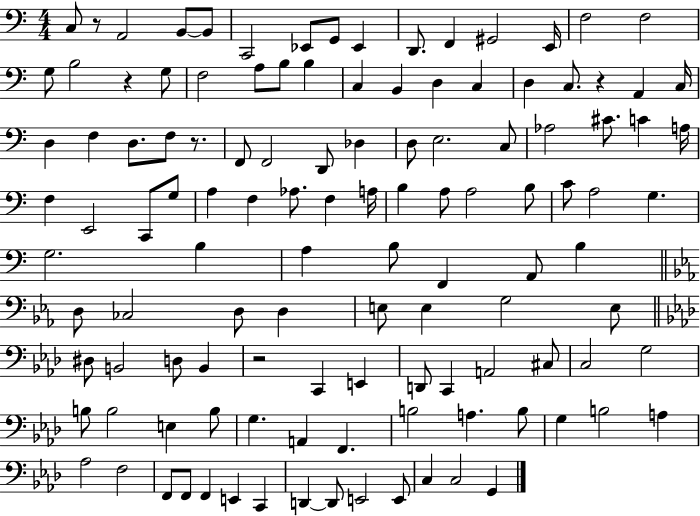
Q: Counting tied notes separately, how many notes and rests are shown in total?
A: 119